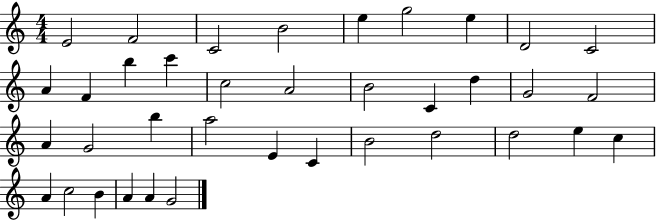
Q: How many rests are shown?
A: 0